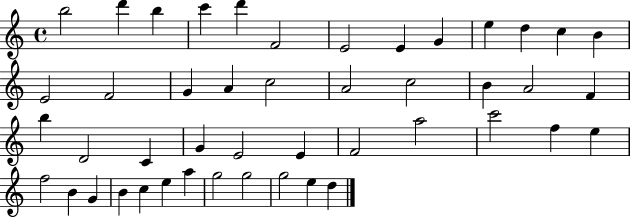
{
  \clef treble
  \time 4/4
  \defaultTimeSignature
  \key c \major
  b''2 d'''4 b''4 | c'''4 d'''4 f'2 | e'2 e'4 g'4 | e''4 d''4 c''4 b'4 | \break e'2 f'2 | g'4 a'4 c''2 | a'2 c''2 | b'4 a'2 f'4 | \break b''4 d'2 c'4 | g'4 e'2 e'4 | f'2 a''2 | c'''2 f''4 e''4 | \break f''2 b'4 g'4 | b'4 c''4 e''4 a''4 | g''2 g''2 | g''2 e''4 d''4 | \break \bar "|."
}